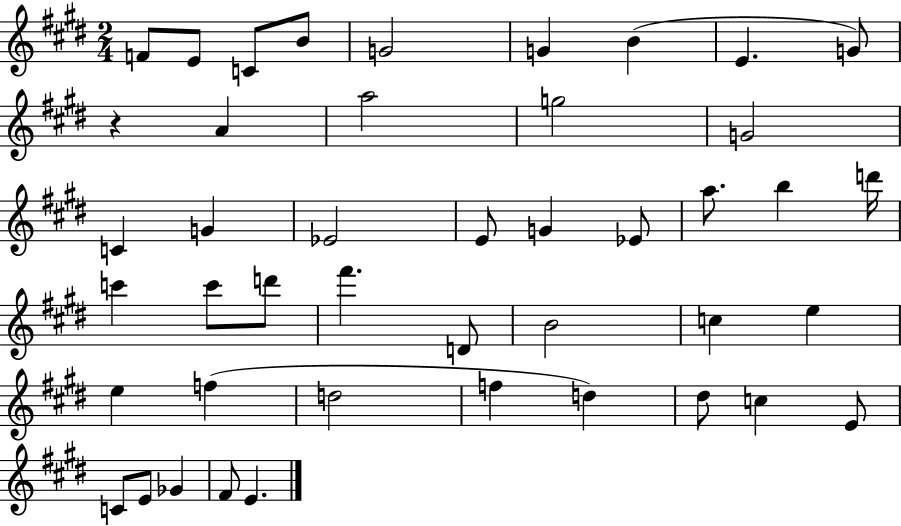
F4/e E4/e C4/e B4/e G4/h G4/q B4/q E4/q. G4/e R/q A4/q A5/h G5/h G4/h C4/q G4/q Eb4/h E4/e G4/q Eb4/e A5/e. B5/q D6/s C6/q C6/e D6/e F#6/q. D4/e B4/h C5/q E5/q E5/q F5/q D5/h F5/q D5/q D#5/e C5/q E4/e C4/e E4/e Gb4/q F#4/e E4/q.